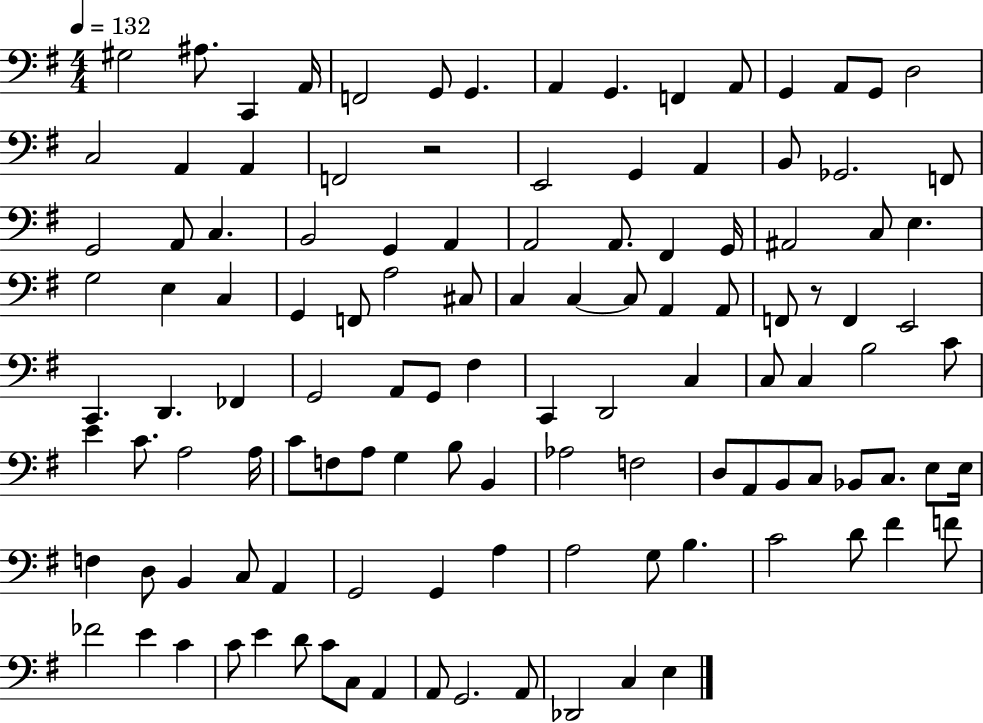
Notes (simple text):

G#3/h A#3/e. C2/q A2/s F2/h G2/e G2/q. A2/q G2/q. F2/q A2/e G2/q A2/e G2/e D3/h C3/h A2/q A2/q F2/h R/h E2/h G2/q A2/q B2/e Gb2/h. F2/e G2/h A2/e C3/q. B2/h G2/q A2/q A2/h A2/e. F#2/q G2/s A#2/h C3/e E3/q. G3/h E3/q C3/q G2/q F2/e A3/h C#3/e C3/q C3/q C3/e A2/q A2/e F2/e R/e F2/q E2/h C2/q. D2/q. Fb2/q G2/h A2/e G2/e F#3/q C2/q D2/h C3/q C3/e C3/q B3/h C4/e E4/q C4/e. A3/h A3/s C4/e F3/e A3/e G3/q B3/e B2/q Ab3/h F3/h D3/e A2/e B2/e C3/e Bb2/e C3/e. E3/e E3/s F3/q D3/e B2/q C3/e A2/q G2/h G2/q A3/q A3/h G3/e B3/q. C4/h D4/e F#4/q F4/e Fb4/h E4/q C4/q C4/e E4/q D4/e C4/e C3/e A2/q A2/e G2/h. A2/e Db2/h C3/q E3/q